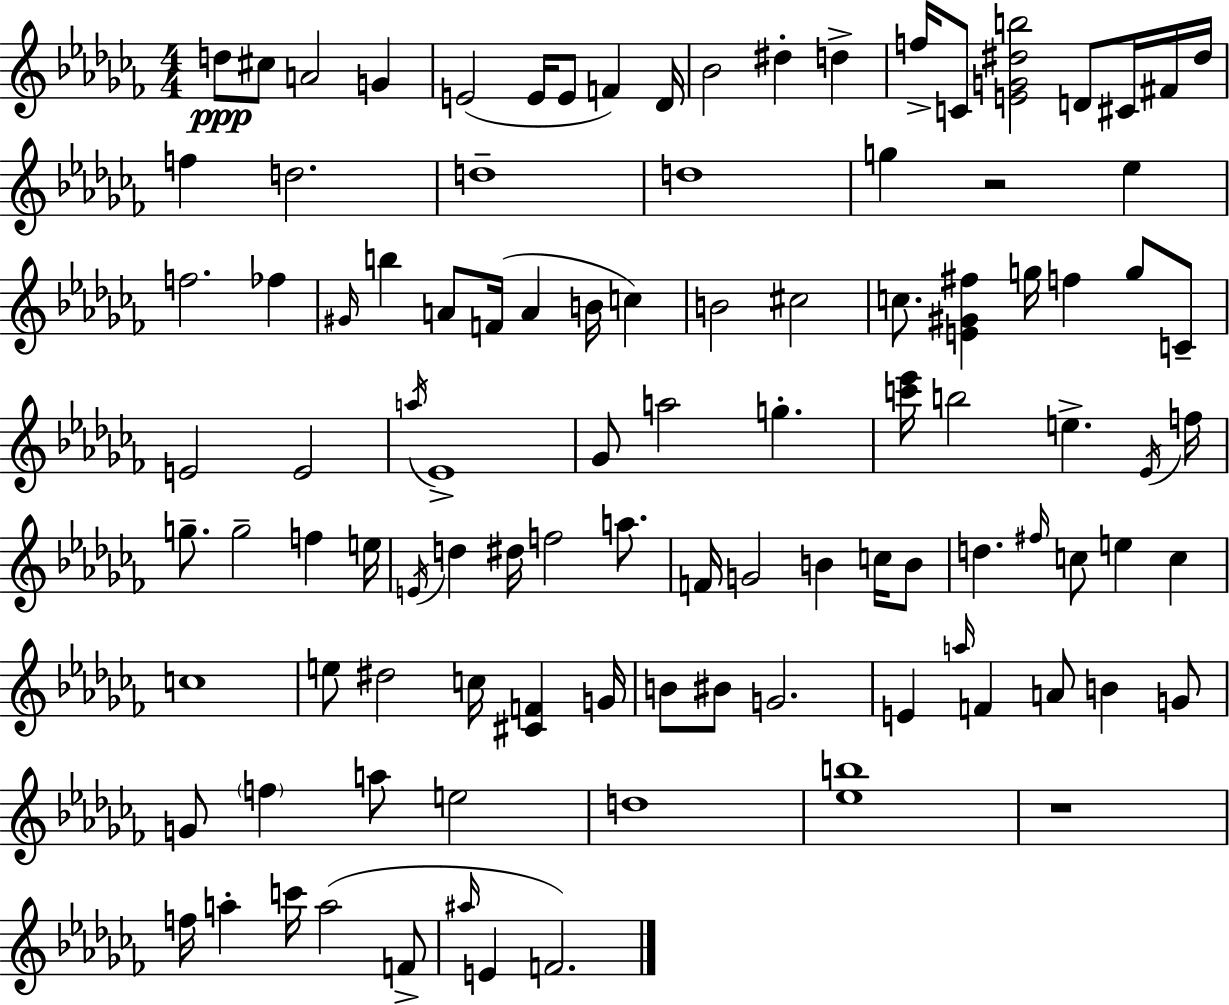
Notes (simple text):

D5/e C#5/e A4/h G4/q E4/h E4/s E4/e F4/q Db4/s Bb4/h D#5/q D5/q F5/s C4/e [E4,G4,D#5,B5]/h D4/e C#4/s F#4/s D#5/s F5/q D5/h. D5/w D5/w G5/q R/h Eb5/q F5/h. Fb5/q {G#4/s} B5/q A4/e F4/s A4/q B4/s C5/q B4/h C#5/h C5/e. [E4,G#4,F#5]/q G5/s F5/q G5/e C4/e E4/h E4/h {A5/s} Eb4/w Gb4/e A5/h G5/q. [C6,Eb6]/s B5/h E5/q. {Eb4/s} F5/s G5/e. G5/h F5/q E5/s {E4/s} D5/q D#5/s F5/h A5/e. F4/s G4/h B4/q C5/s B4/e D5/q. {F#5/s} C5/e E5/q C5/q C5/w E5/e D#5/h C5/s [C#4,F4]/q G4/s B4/e B#4/e G4/h. E4/q {A5/s} F4/q A4/e B4/q G4/e G4/e F5/q A5/e E5/h D5/w [Eb5,B5]/w R/w F5/s A5/q C6/s A5/h F4/e {A#5/s} E4/q F4/h.